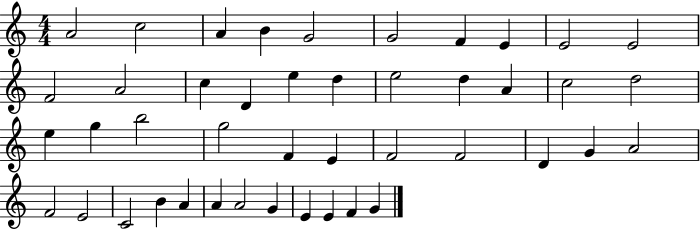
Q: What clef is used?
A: treble